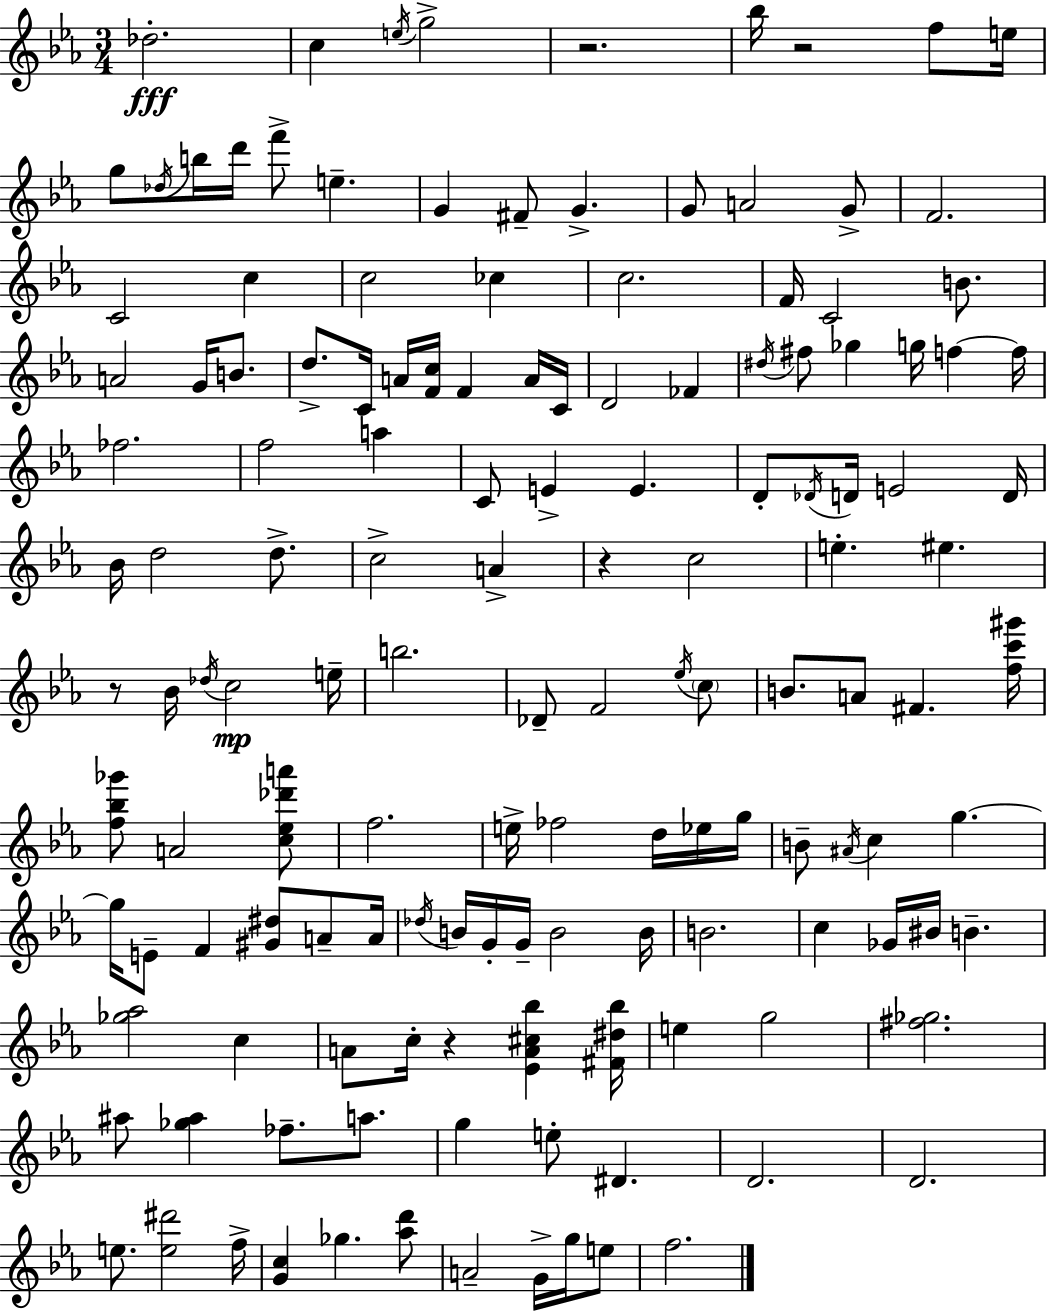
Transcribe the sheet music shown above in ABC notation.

X:1
T:
M:3/4
L:1/8
K:Eb
!fff!._d6 | c2 {/=e/2} !accent!g4 | z6 | b/2 z4 f =e/2 |
g {/_d/2} =b/2 =d'/2 !accent!f' !tenuto!=e3 | G2 !tenuto!^F !accent!G3 | G =A4 !accent!G | F6 |
C4 c2 | c4 _c2 | c6 | F/2 C4 =B3/2 |
=A4 G/2 =B3/2 | !accent!d3/2 C/2 =A/2 [Fc]/2 F2 =A/2 C/2 | D4 _F2 | {/^d/2} ^f _g2 =g/2 =f2- =f/2 |
_f6 | f4 =a2 | C !accent!=E2 =E3 | .D {/_D/2} =D/2 =E4 =D/2 |
B/2 d4 !accent!d3/2 | !accent!c4 !accent!=A2 | z2 c4 | .=e3 ^e3 |
z B/2 {/_d/2} !mp!c4 !tenuto!=e/2 | =b6 | !tenuto!_D F4 {/e/2} c | =B3/2 =A ^F3 [=fc'^g']/2 |
[fb_g'] =A4 [ce_d'=a'] | f6 | !accent!=e/2 _f4 d/2 _e/2 g/2 | !tenuto!=B {/^A/2} c2 g3- |
g/2 !tenuto!=E F2 [^G^d] !tenuto!=A =A/2 | {/_d/2} =B/2 .G/2 !tenuto!G/2 =B4 =B/2 | =B6 | c2 _G/2 ^B/2 !tenuto!=B3 |
[_ga]4 c2 | =A .c/2 z2 [E=A^cb]2 [^F^db]/2 | =e2 g4 | [^f_g]6 |
^a [_g^a]2 !tenuto!_f3/2 =a3/2 | g2 .=e ^D3 | D6 | D6 |
=e3/2 [=e^d']4 !accent!f/2 | [Gc]2 _g3 [ad'] | !tenuto!=A4 !accent!G/2 g/2 =e | f6 |]